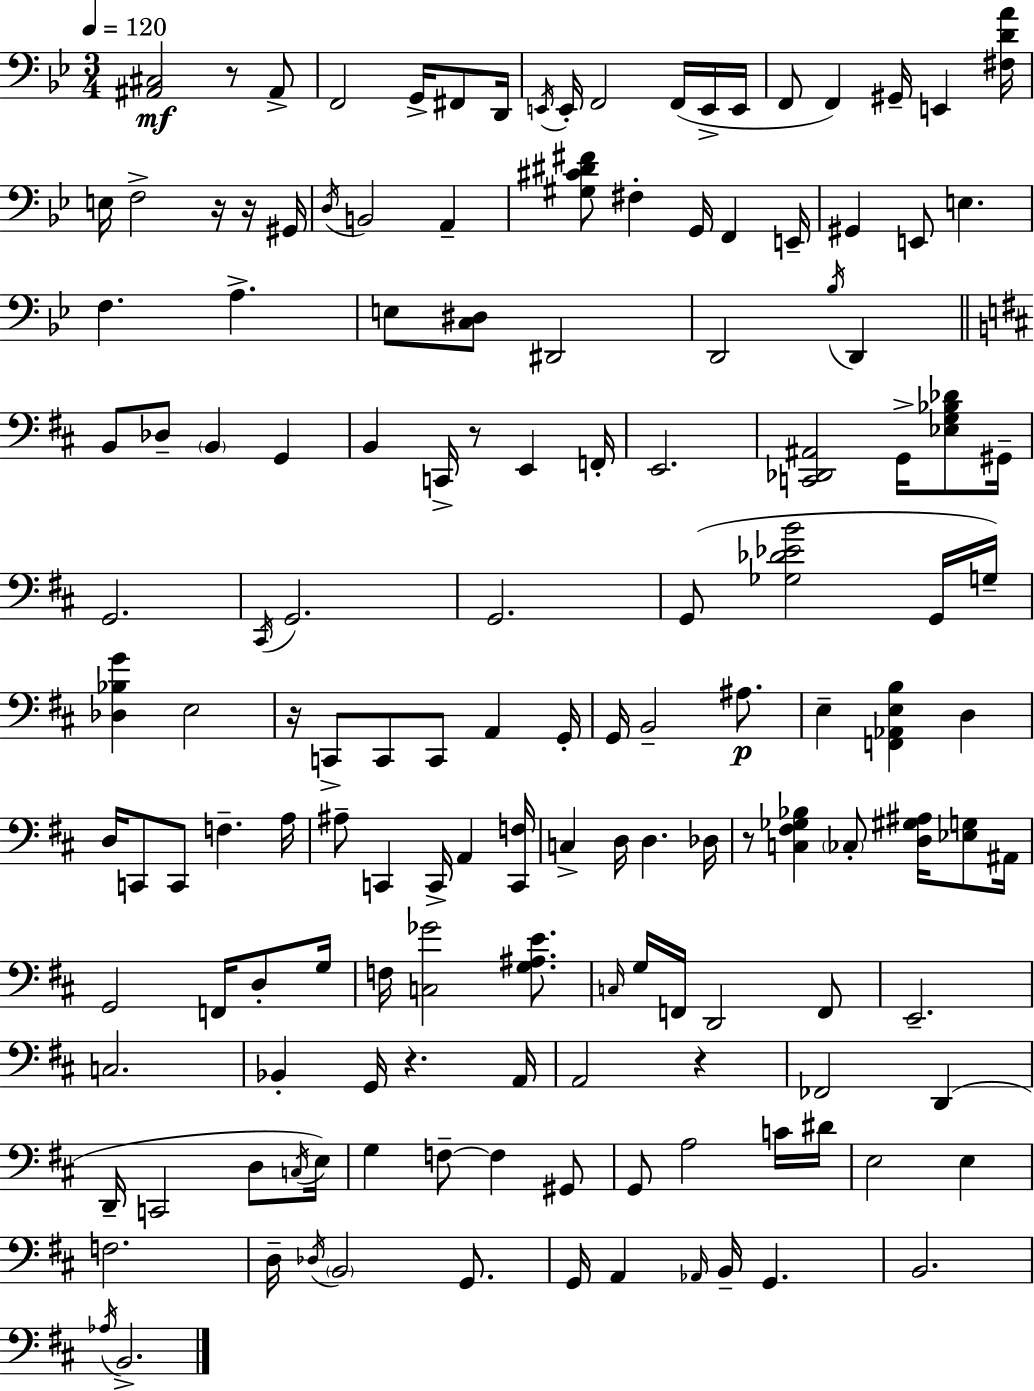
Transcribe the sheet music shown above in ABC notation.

X:1
T:
M:3/4
L:1/8
Q:1/4=120
K:Gm clef=bass
!mf![^A,,^C,]4 z !accent!^A,, | F,,4 !accent!G,,/2 ^F,, D,,/2 | {/=E,,/2} .=E,,/2 F,,4 (F,,/2 !accent!=E,,/2 =E,,/2 | F,, F,,2) !tenuto!^G,,/2 =E,,2 [^F,DA]/2 |
=E,/2 !accent!F,4 z/2 z/2 ^G,,/2 | {/D,/2} =B,,4 !tenuto!A,,2 | [^G,^C^D^F] .^F,2 =G,,/2 =F,,2 !tenuto!=E,,/2 | ^G,,2 =E,, =E,3 |
F,3 !accent!A,3 | =E, [C,^D,] ^D,,4 | D,,4 {/B,/2} D,,2 ||
K:Bm clef=bass
B,, !tenuto!_D, B,,2 G,,2 | B,,2 !accent!=C,,/2 z E,,2 .=F,,/2 | E,,6 | [=C,,_D,,^A,,]4 !accent!G,,/2 [_E,G,_B,_D] !tenuto!^G,,/2 |
G,,6 | {/C,,/2} G,,6 | G,,6 | (G,, [_G,_D_EB]4 =G,,/2 !tenuto!=G,/2) |
[_D,_B,G]2 E,4 | z/2 !accent!=C,, =C,, =C,, A,,2 .G,,/2 | G,,/2 !tenuto!B,,4 !p!^A,3/2 | !tenuto!E,2 [=F,,_A,,E,B,]2 D,2 |
D,/2 =C,, =C,, !tenuto!=F,3 A,/2 | !tenuto!^A, =C,,2 !accent!=C,,/2 =A,,2 [=C,,=F,]/2 | !accent!=C,2 D,/2 D,3 _D,/2 | z [=C,F,_G,_B,]2 ._C, [D,^G,^A,]/2 [_E,=G,] ^A,,/2 |
G,,4 =F,,/2 .D, G,/2 | =F,/2 [=C,_G]4 [=G,^A,E]3/2 | {=C,/2} G,/2 =F,,/2 D,,4 =F,, | !tenuto!E,,6 |
=C,6 | ._B,,2 G,,/2 z3 A,,/2 | A,,4 z2 | _F,,4 (D,,2 |
!tenuto!D,,/2 =C,,4 D, {/=C,/2} E,/2) | G,2 !tenuto!=F,- =F,2 ^G,, | G,, A,4 =C/2 ^D/2 | E,4 E,2 |
=F,6 | !tenuto!D,/2 {/_D,/2} B,,4 G,,3/2 | G,,/2 A,,2 {_A,,/2} !tenuto!B,,/2 G,,3 | B,,6 |
{/_A,/2} !accent!B,,6 |]